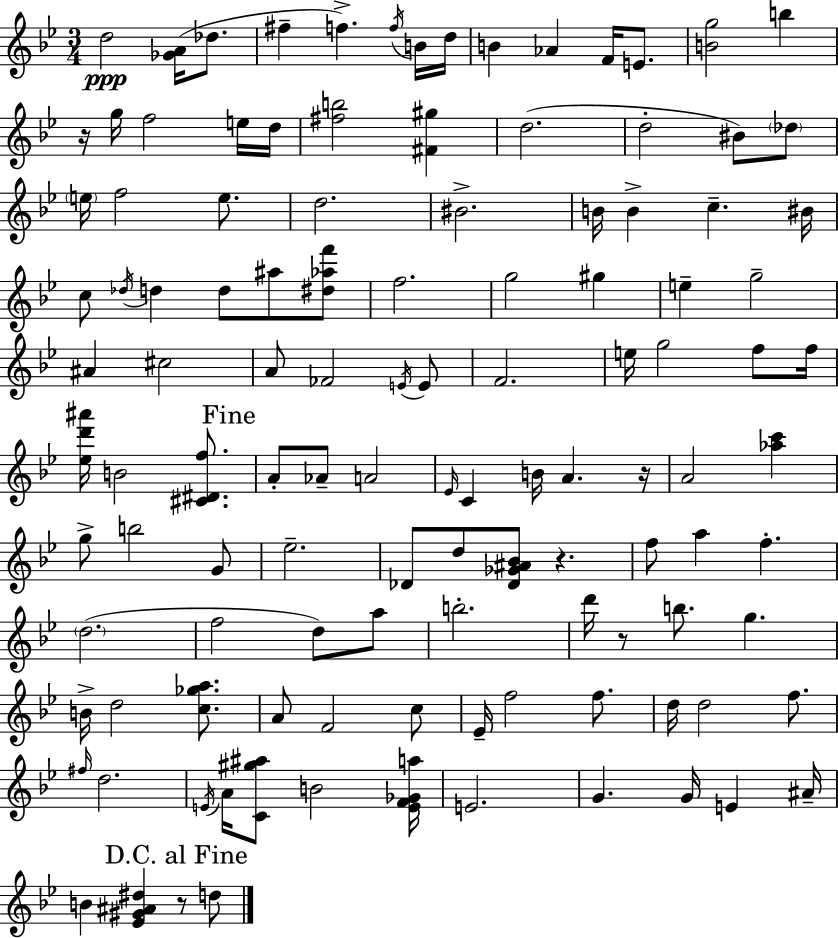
X:1
T:
M:3/4
L:1/8
K:Bb
!ppp!d4 ([_GA]/2 _d3/2 | !tenuto!^f2 !accent!=f3) {/=f/2} =B/2 d/2 | =B2 _A2 F/2 =E3/2 | [=Bg]4 =b2 |
z/2 g/2 f4 =e/2 d/2 | [^f=b]4 [^F^g]2 | (d6 | .d4 ^B) _d |
=e/2 f4 =e3/2 | d6 | !accent!^B6 | =B/2 !accent!=B2 !tenuto!c3 ^B/2 |
c {/_d/2} =d2 =d ^a [^d_af'] | f6 | g4 ^g2 | !tenuto!=e2 !tenuto!g4 |
^A2 ^c4 | A _F4 {/=E/2} =E | F6 | =e/2 g4 f f/2 |
[ed'^a']/2 =B4 [^C^Df]3/2 "^Fine"| .A !tenuto!_A =A4 | {E/2} C2 =B/2 A3 z/2 | A4 [_ac']2 |
!accent!g =b4 G | !tenuto!e6 | _D =d [_D_G^AB] z3 | f a2 .f3 |
(d6 | f4 d) a | .=b6 | d'/2 z =b3/2 g3 |
!accent!=B/2 d4 [c_ga]3/2 | A F4 c | !tenuto!E/2 f4 f3/2 | d/2 d4 f3/2 |
{^f/2} d6 | {/=E/2} A/2 [C^g^a] =B4 [=EF_G=a]/2 | =E6 | G3 G/2 =E2 !tenuto!^A/2 |
=B2 [E^G^A^d]2 z =d "^D.C. al Fine"|]